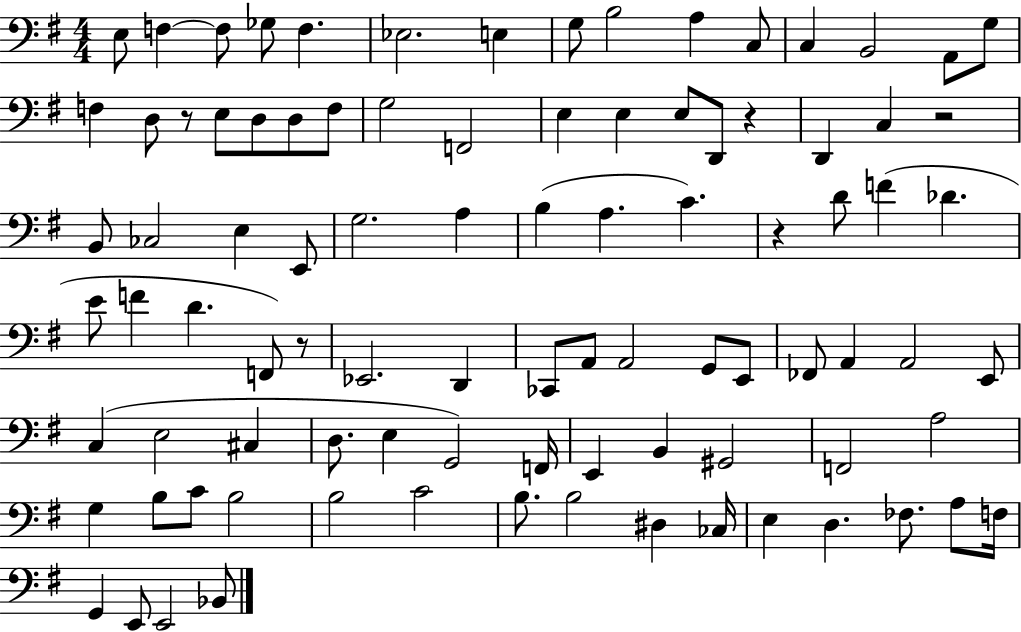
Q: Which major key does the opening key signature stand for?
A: G major